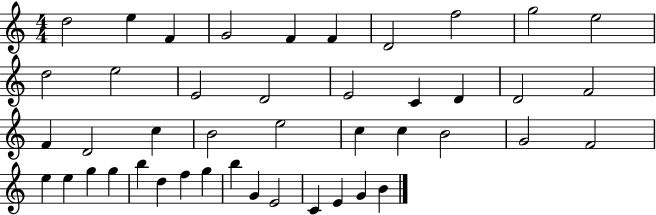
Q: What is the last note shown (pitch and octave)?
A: B4